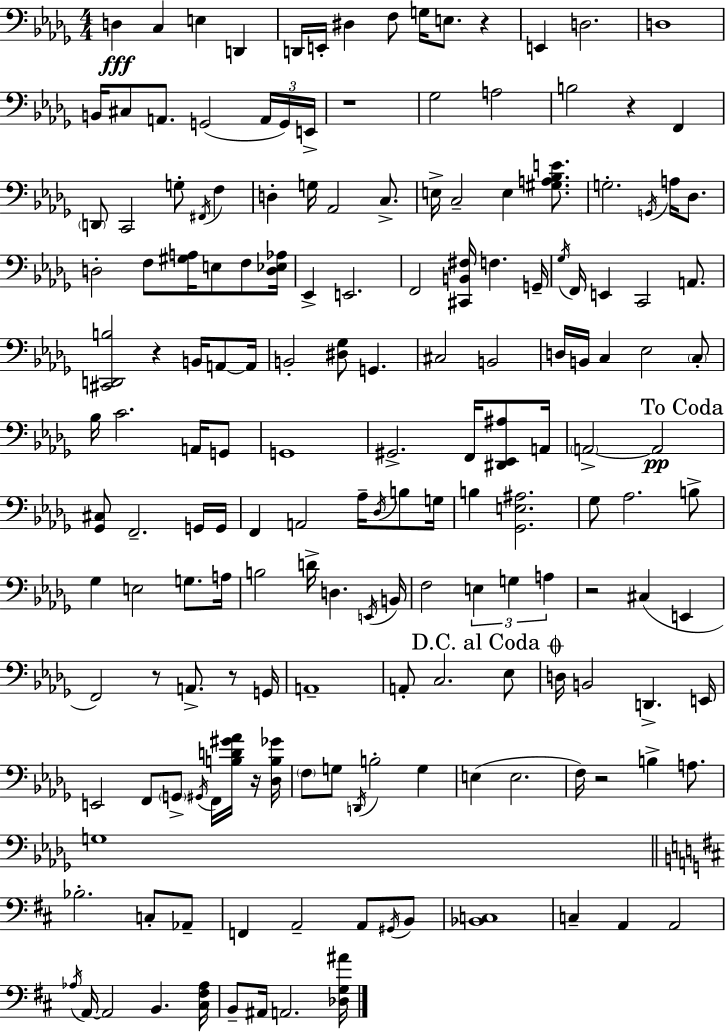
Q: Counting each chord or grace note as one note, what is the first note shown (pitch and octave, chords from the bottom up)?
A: D3